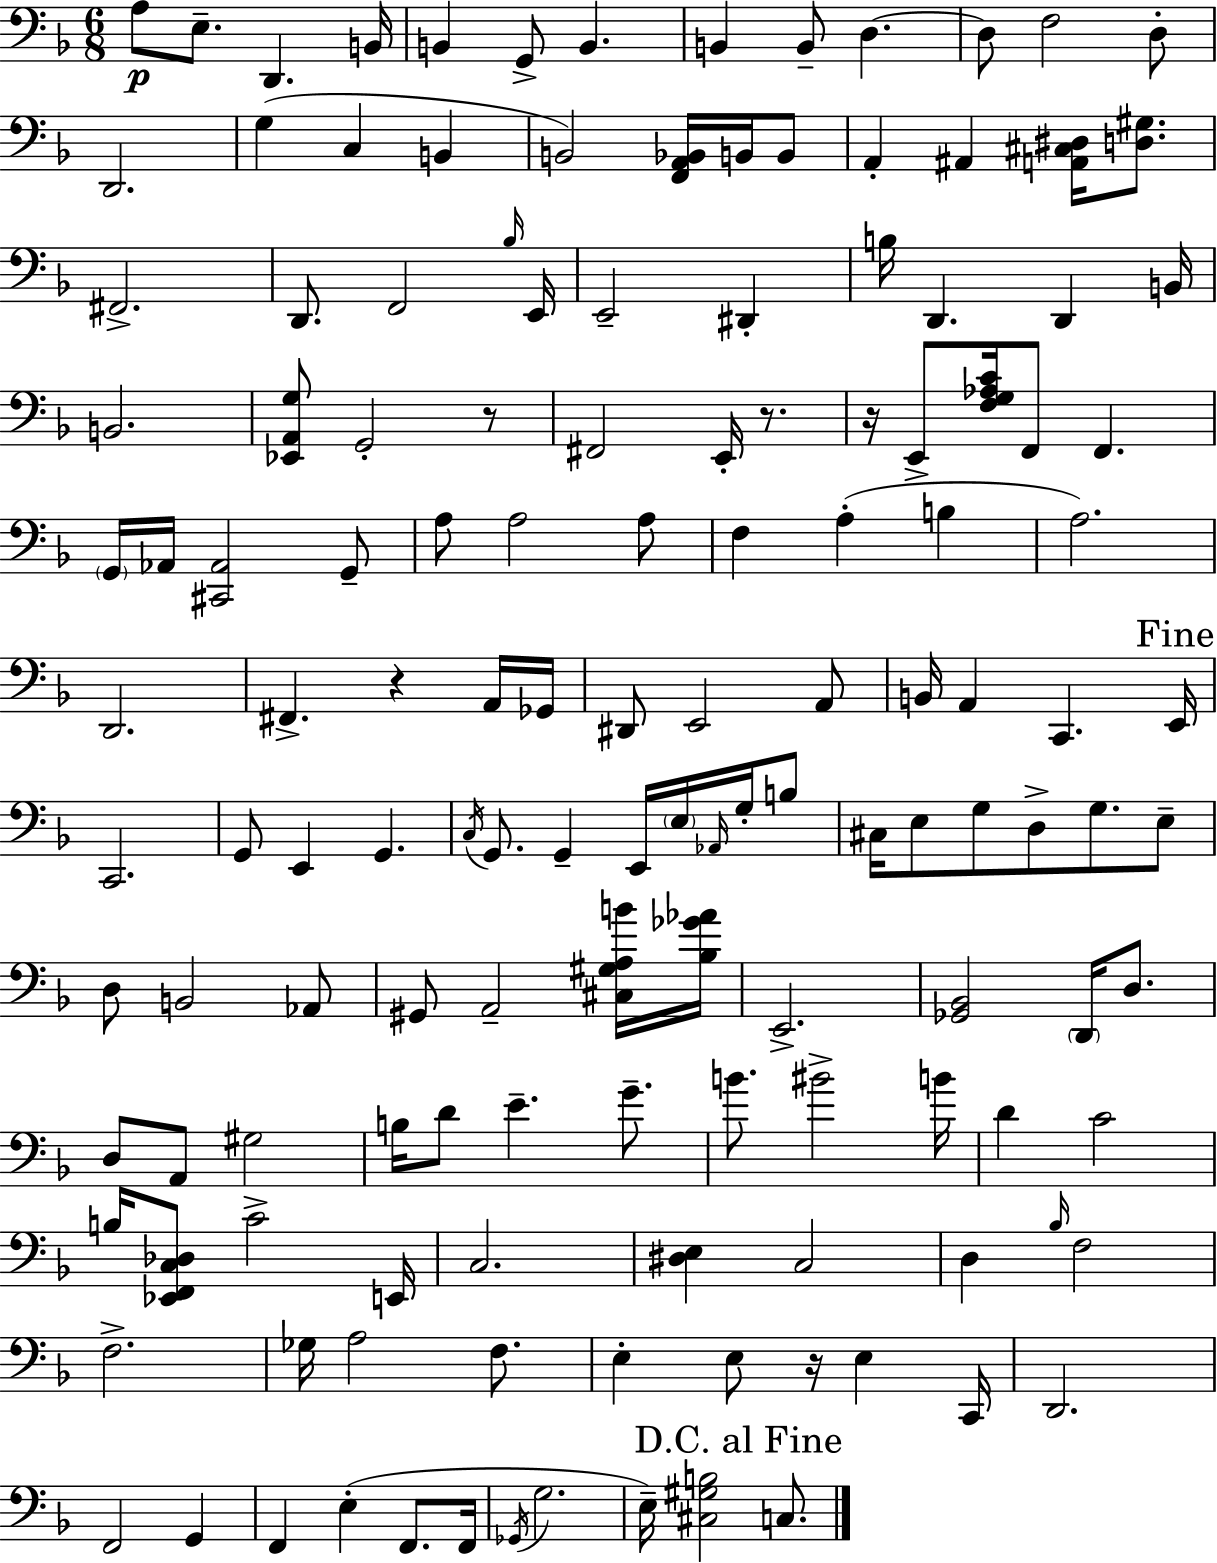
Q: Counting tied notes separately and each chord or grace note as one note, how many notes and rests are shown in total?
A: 143